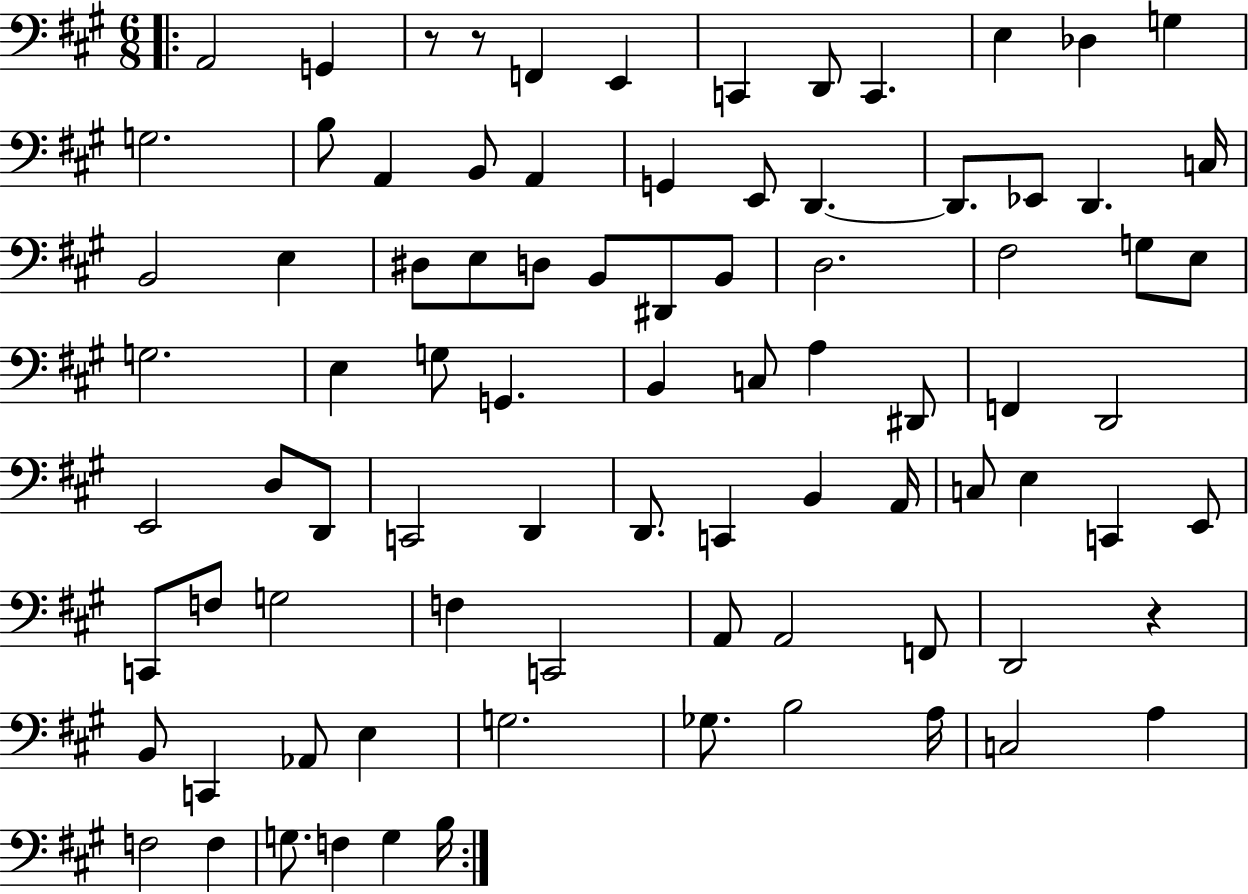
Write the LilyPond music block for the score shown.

{
  \clef bass
  \numericTimeSignature
  \time 6/8
  \key a \major
  \repeat volta 2 { \bar ".|:" a,2 g,4 | r8 r8 f,4 e,4 | c,4 d,8 c,4. | e4 des4 g4 | \break g2. | b8 a,4 b,8 a,4 | g,4 e,8 d,4.~ | d,8. ees,8 d,4. c16 | \break b,2 e4 | dis8 e8 d8 b,8 dis,8 b,8 | d2. | fis2 g8 e8 | \break g2. | e4 g8 g,4. | b,4 c8 a4 dis,8 | f,4 d,2 | \break e,2 d8 d,8 | c,2 d,4 | d,8. c,4 b,4 a,16 | c8 e4 c,4 e,8 | \break c,8 f8 g2 | f4 c,2 | a,8 a,2 f,8 | d,2 r4 | \break b,8 c,4 aes,8 e4 | g2. | ges8. b2 a16 | c2 a4 | \break f2 f4 | g8. f4 g4 b16 | }
}